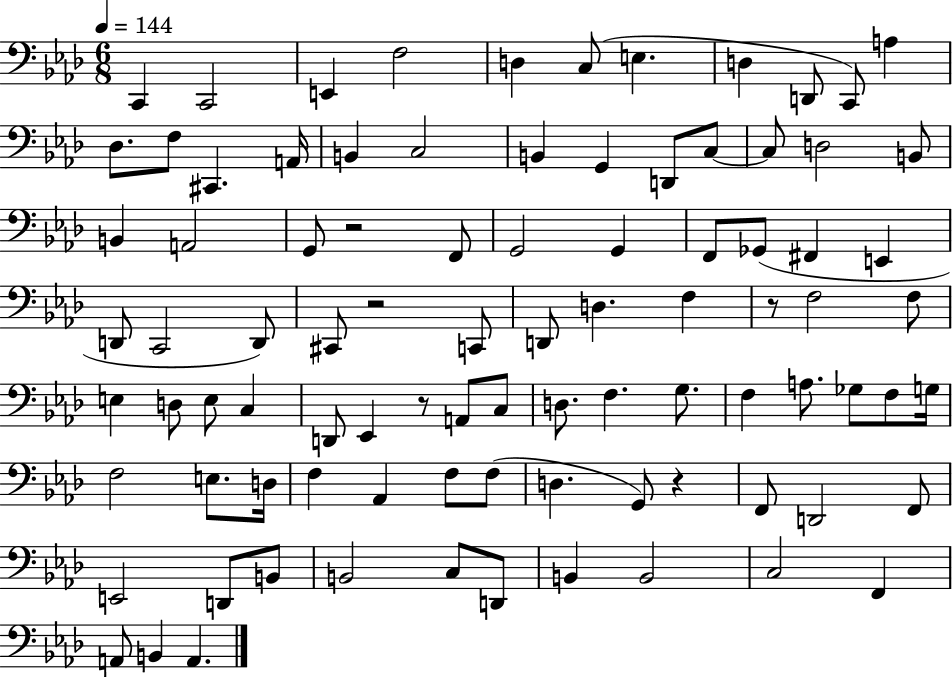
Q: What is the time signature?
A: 6/8